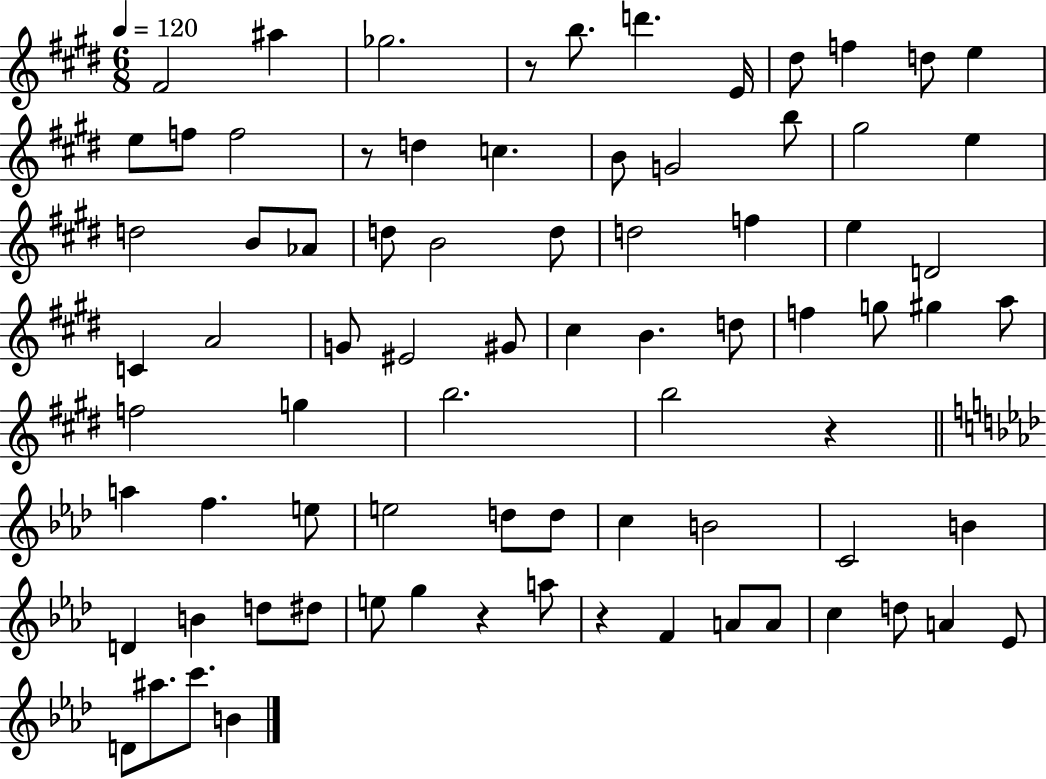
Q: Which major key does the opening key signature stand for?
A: E major